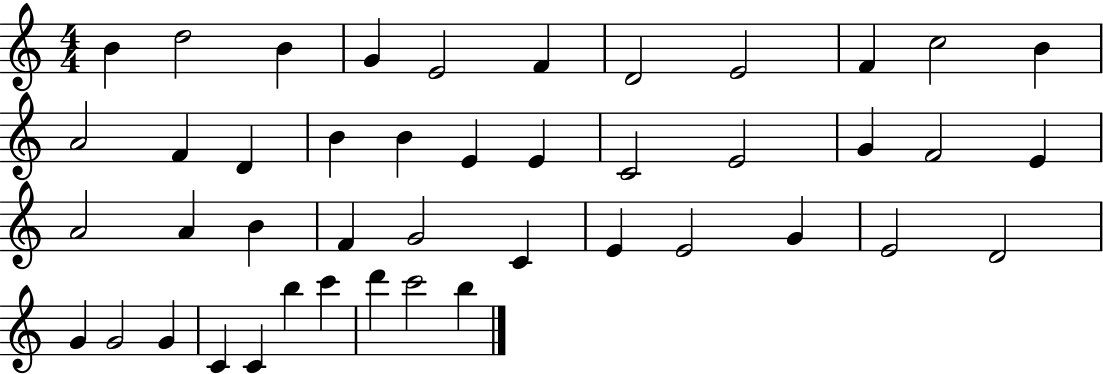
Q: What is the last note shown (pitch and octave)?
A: B5